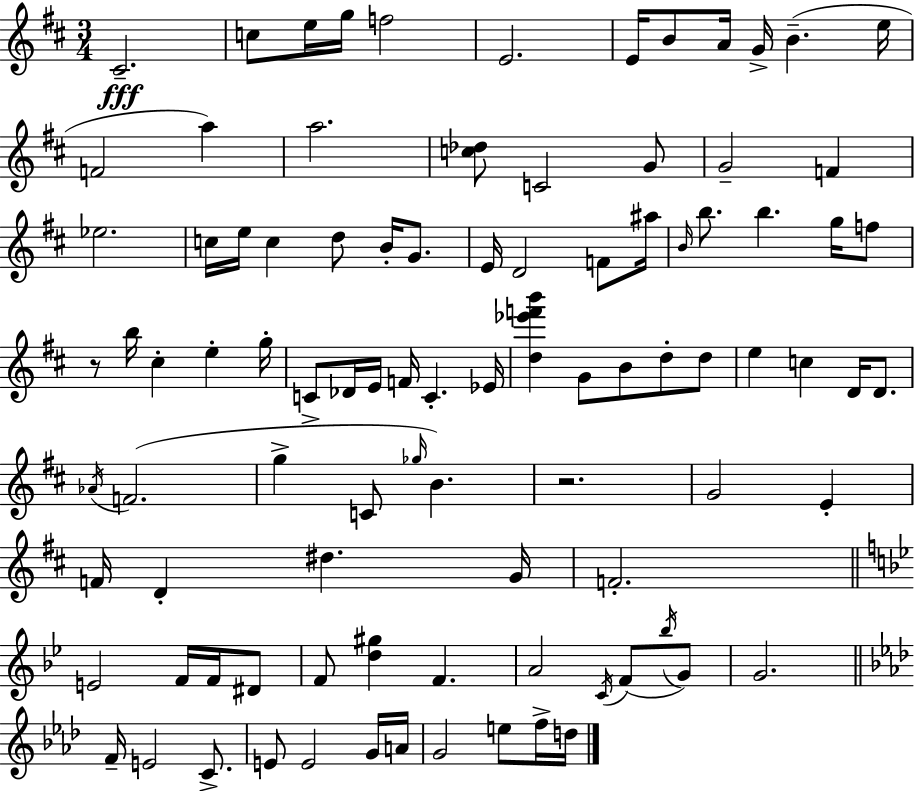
X:1
T:
M:3/4
L:1/8
K:D
!fff!!tenuto!C6 | =c e/2 g/2 =f4 | E6 | E/2 B A/2 !accent!G/2 (!tenuto!B3 e/2 |
=F4 a2) | a6 | [=c_d] =C4 G | !tenuto!G4 =F2 |
_e6 | =c/2 e/2 =c2 d .B/2 G3/2 | E/2 D4 =F ^a/2 | {B/2} b3/2 b3 g/2 =f |
z b/2 .c2 .e2 .g/2 | !accent!=C _D/2 E/2 =F/2 .=C3 _E/2 | [d_e'=f'b']2 G B .d d | e2 =c2 D/2 D3/2 |
{/_A/2} (=F6 | !accent!g2 =C {_g/2} B3) | z6 | G4 .E2 |
=F/2 .D2 ^d3 G/2 | .=F6 ||
K:Bb
=E4 F/2 F/2 ^D | F [d^g]2 F3 | A4 {/C/2} (F {/b/2} G) | G6 ||
K:Ab
!tenuto!F/2 =E4 !accent!C3/2 | =E =E4 G/2 =A/2 | G4 =e !accent!f/2 =d/2 |]